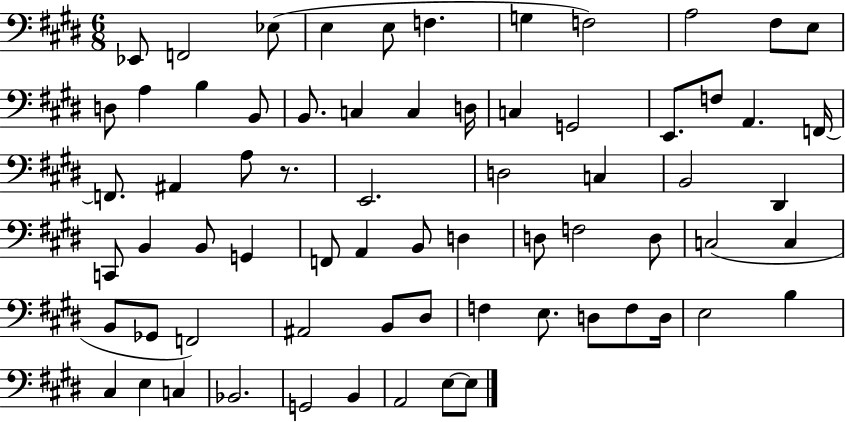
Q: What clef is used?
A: bass